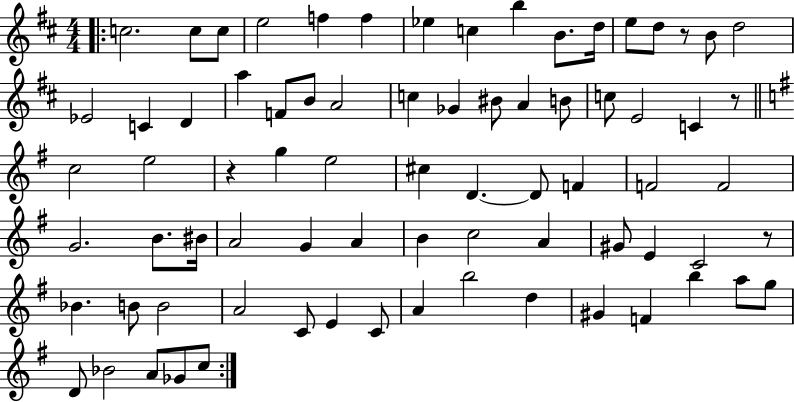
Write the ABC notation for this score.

X:1
T:
M:4/4
L:1/8
K:D
|: =c6 =c =c | e4 =f2 =f2 | _e2 =c2 b2 B3/2 d/2 | e d z B d4 |
_E4 =C2 D2 | a2 =F B A4 | =c2 _G2 ^B A2 =B | =c E4 =C2 z ||
K:G
c4 e4 | z2 g2 e4 | ^c2 D3- D =F2 | =F4 =F4 |
G6 B3/2 ^B/2 | A4 G2 A2 | B2 c4 A2 | ^G E2 C4 z |
_B3 =B =B4 | A4 C E2 C | A2 b4 d2 | ^G2 =F2 b2 a =g |
D _B4 A _G c :|